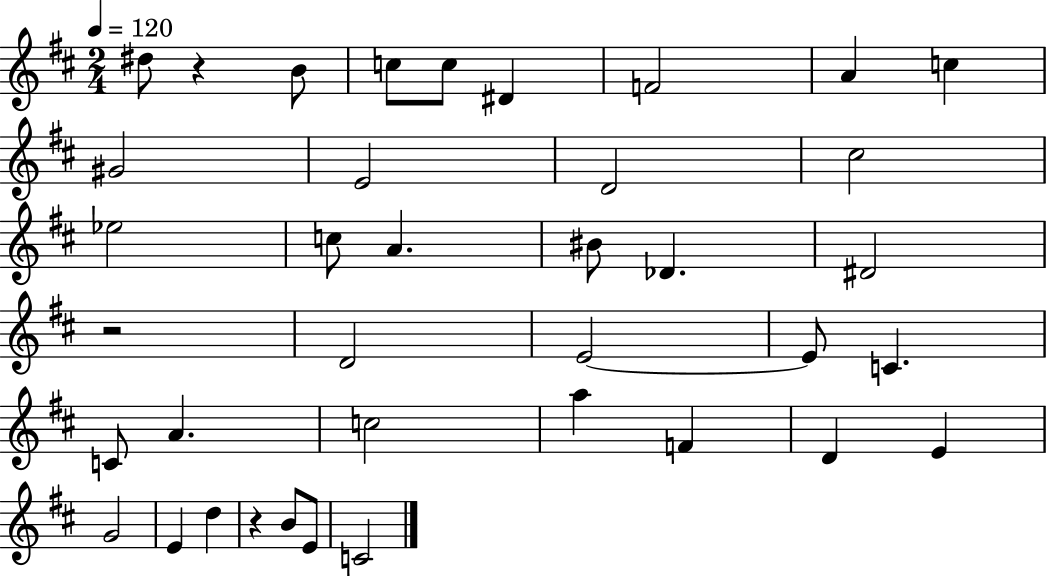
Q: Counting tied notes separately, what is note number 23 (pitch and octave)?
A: C4